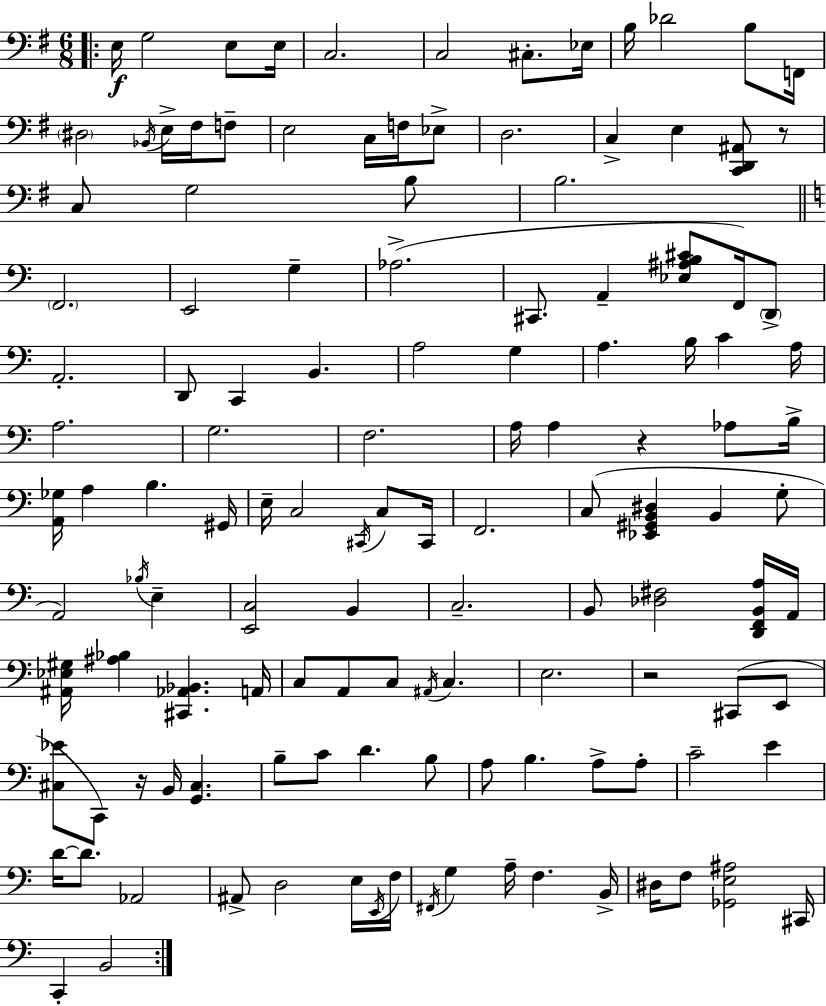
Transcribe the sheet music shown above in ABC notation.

X:1
T:
M:6/8
L:1/8
K:G clef=bass
|: !f!E,/2 G,4 E, E,/2 | C,6 | C,4 .^C,3/2 _E,/2 | B,/2 _D4 B, =F,,/2 |
^D,4 {/_B,,/2} !accent!E,/2 F,/2 !tenuto!=F, | E,4 C,/2 =F,/2 !accent!_E, | D,6 | !accent!C,2 E,2 [C,,D,,^A,,] z |
C, G,4 B, | B,6 ||
K:Am clef=bass
F,,6 | E,,4 !tenuto!G,2 | (!accent!_A,6 | ^C,,3/2 !tenuto!A,,2 [_E,^A,B,^C] F,,/2) !accent!D,, |
.A,,6 | D,, C,,2 B,,3 | A,4 G,2 | A,3 B,/2 C2 A,/2 |
A,6 | G,6 | F,6 | A,/2 A,2 z2 _A, !accent!B,/2 |
[A,,_G,]/2 A,2 B,3 ^G,,/2 | !tenuto!E,/2 C,4 {/^C,,/2} =C, ^C,,/2 | F,,6 | (C, [_E,,^G,,B,,^D,]2 B,,2 .=G, |
A,,4) {/_B,/2} !tenuto!E,2 | [E,,C,]4 B,,2 | !tenuto!C,6 | B,, [_D,^F,]4 [=D,,=F,,B,,A,]/2 A,,/2 |
[^A,,_E,^G,]/2 [^A,_B,]2 [^C,,_A,,_B,,]3 =A,,/2 | C, A,, C, {/^A,,/2} C,3 | E,6 | z4 (^C,, E,, |
[^C,_E] =C,,) z/2 B,,/2 [G,,^C,]3 | !tenuto!B, C D3 B, | A, B,3 !accent!A, .A, | !tenuto!C4 E2 |
D/2- D3/2 _A,,4 | !accent!^A,, D,4 E,/2 {/E,,/2} F,/2 | {/^F,,/2} G,2 !tenuto!A,/2 =F,3 !accent!B,,/2 | ^D,/2 F, [_G,,E,^A,]4 ^C,,/2 |
.C,,2 B,,4 :|